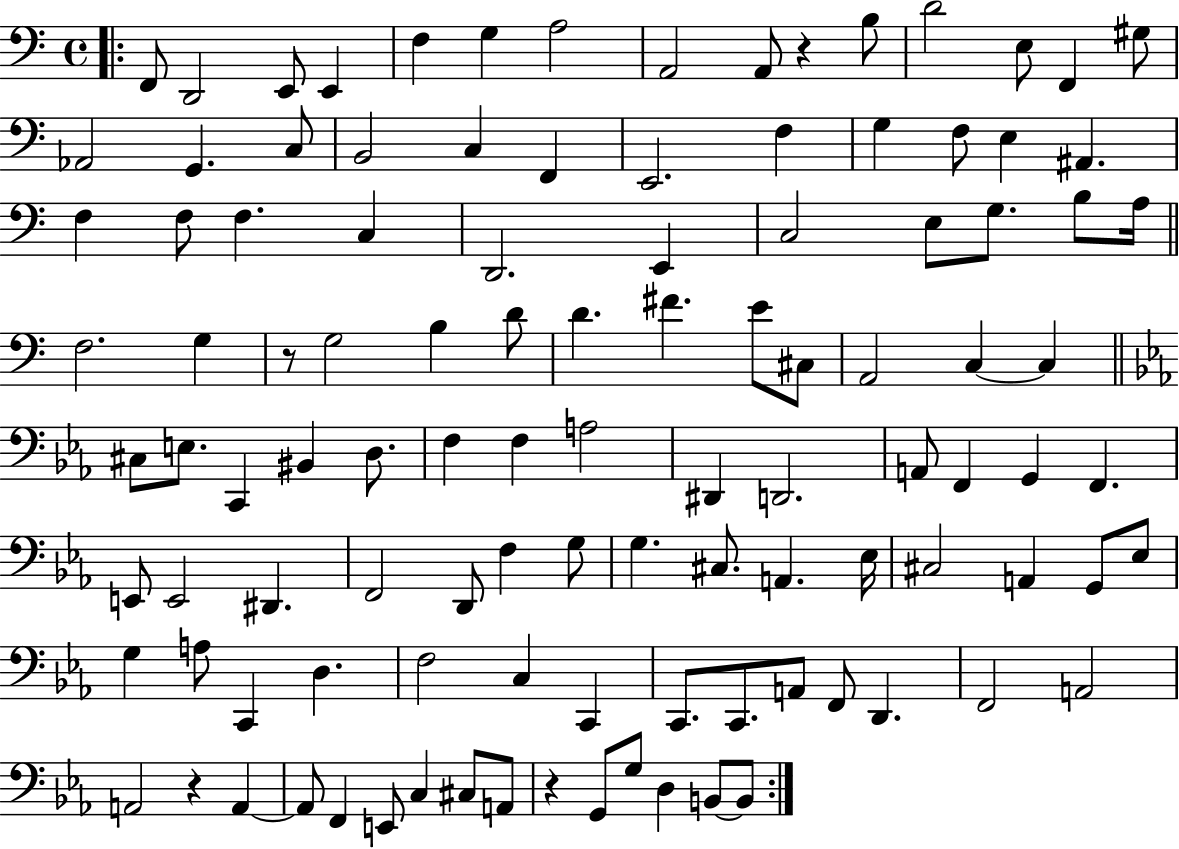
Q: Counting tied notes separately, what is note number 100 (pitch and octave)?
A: A2